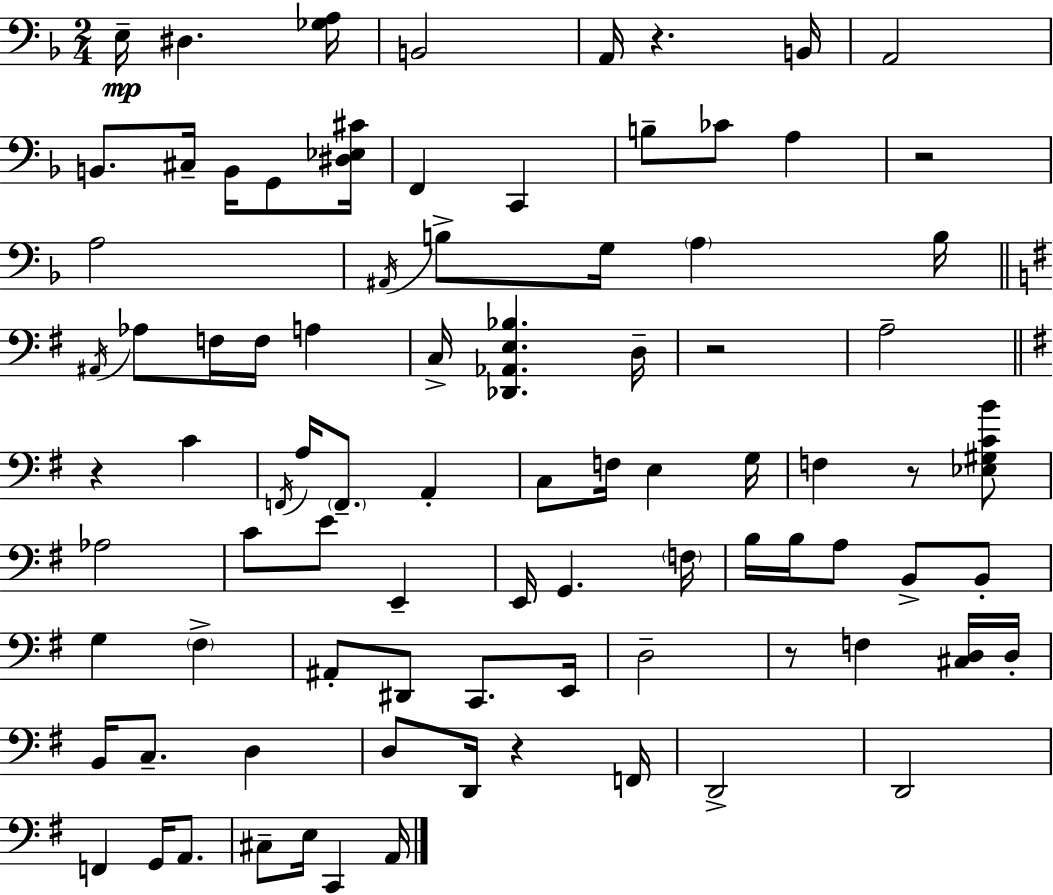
{
  \clef bass
  \numericTimeSignature
  \time 2/4
  \key f \major
  e16--\mp dis4. <ges a>16 | b,2 | a,16 r4. b,16 | a,2 | \break b,8. cis16-- b,16 g,8 <dis ees cis'>16 | f,4 c,4 | b8-- ces'8 a4 | r2 | \break a2 | \acciaccatura { ais,16 } b8-> g16 \parenthesize a4 b16 | \bar "||" \break \key g \major \acciaccatura { ais,16 } aes8 f16 f16 a4 | c16-> <des, aes, e bes>4. d16-- | r2 | a2-- | \break \bar "||" \break \key g \major r4 c'4 | \acciaccatura { f,16 } a16 \parenthesize f,8.-- a,4-. | c8 f16 e4 g16 | f4 r8 <ees gis c' b'>8 | \break aes2 | c'8 e'8 e,4-- | e,16 g,4. \parenthesize f16 | b16 b16 a8 b,8-> b,8-. | \break g4 \parenthesize fis4-> | ais,8-. dis,8 c,8. e,16 | d2-- | r8 f4 <cis d>16 d16-. | \break b,16 c8.-- d4 | d8 d,16 r4 f,16 | d,2-> | d,2 | \break f,4 g,16 a,8. | cis8-- e16 c,4 a,16 | \bar "|."
}